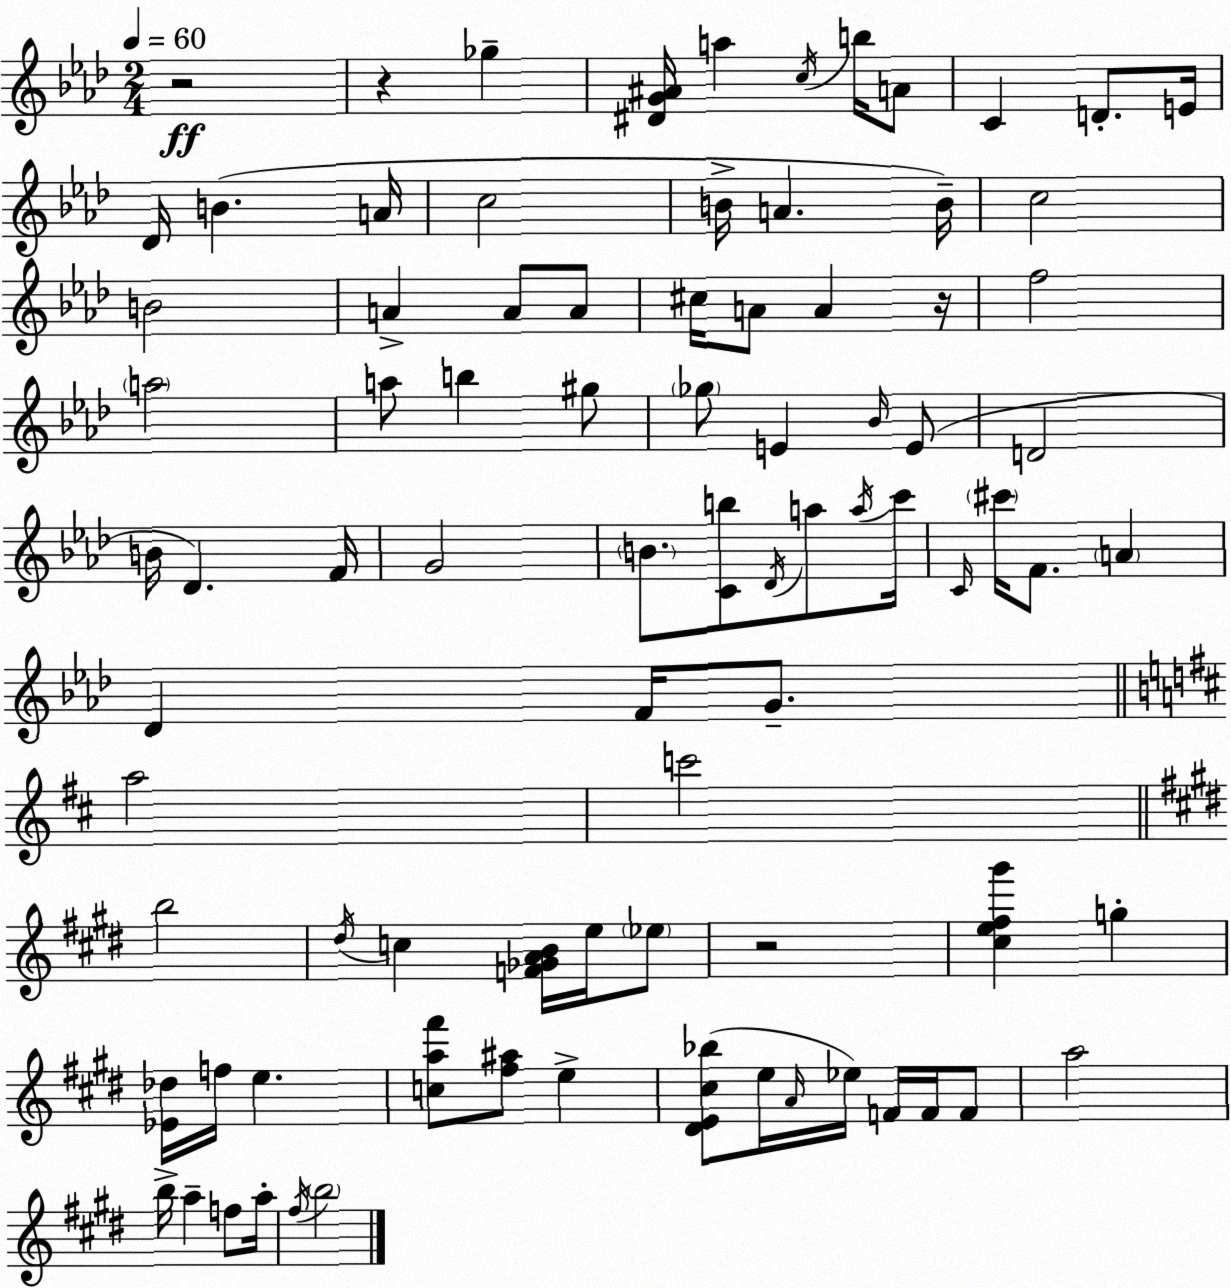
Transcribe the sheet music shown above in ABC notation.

X:1
T:
M:2/4
L:1/8
Q:1/4=60
K:Ab
!ff!z4 | z2 !tenuto!_g2 | [^DG^A]/2 =a2 {/c/2} =b/2 =A | C2 .=D3/2 =E/2 |
D/2 (=B3 =A/2 | c4 | !accent!=B/2 =A3 !tenuto!=B/2) | c4 |
=B4 | !accent!=A2 =A =A | ^c/2 =A =A2 z/2 | f4 |
=a4 | =a =b2 ^g | _g =E2 {B/2} (=E | =D4 |
=B/2 D3) F/2 | G4 | =B3/2 [C=b] {/D/2} =a {/=a/2} c'/2 | {C/2} ^c'/2 F3/2 =A2 |
D2 F/2 !tenuto!G3/2 ||
K:Bm
a4 | =c'4 ||
K:E
b4 | {/d/2} =c2 [=F_GAB]/2 e/2 _e | z4 | [cefg']2 .=g2 |
[_E_d]/2 =f/2 =e3 | [=caf'] [f^a] !accent!e2 | ([DEc_b] e/2 {A/2} _e/2) =F/2 =F/2 =F | a4 |
!accent!b/2 !tenuto!a2 =f .a/2 | {/f/2} b4 |]